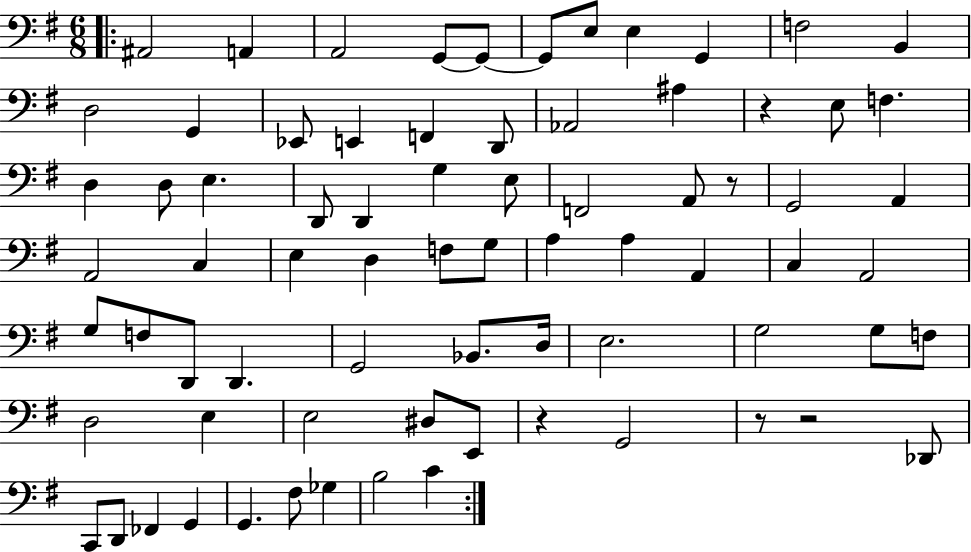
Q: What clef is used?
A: bass